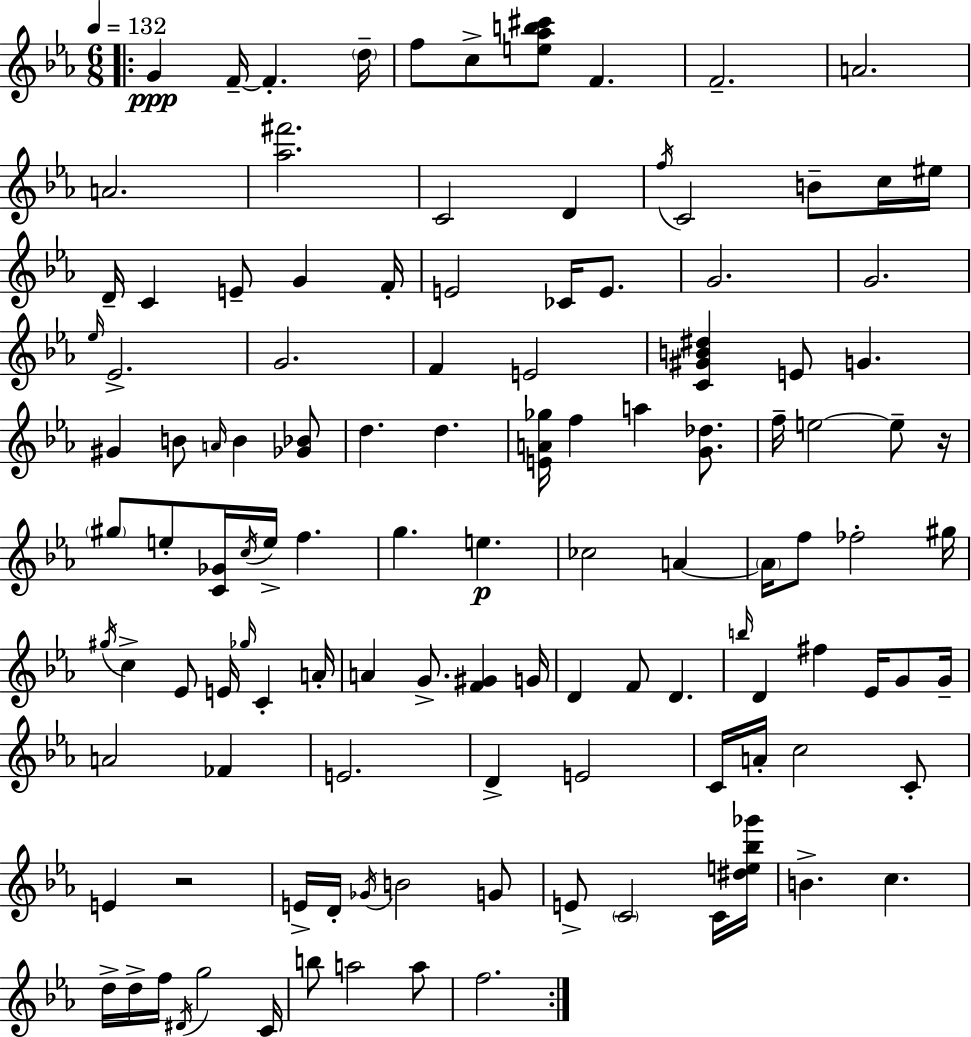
{
  \clef treble
  \numericTimeSignature
  \time 6/8
  \key c \minor
  \tempo 4 = 132
  \repeat volta 2 { \bar ".|:" g'4\ppp f'16--~ f'4.-. \parenthesize d''16-- | f''8 c''8-> <e'' aes'' b'' cis'''>8 f'4. | f'2.-- | a'2. | \break a'2. | <aes'' fis'''>2. | c'2 d'4 | \acciaccatura { f''16 } c'2 b'8-- c''16 eis''16 | \break d'16-- c'4 e'8-- g'4 f'16-. | e'2 ces'16 e'8. | g'2. | g'2. | \break \grace { ees''16 } ees'2.-> | g'2. | f'4 e'2 | <c' gis' b' dis''>4 e'8 g'4. | \break gis'4 b'8 \grace { a'16 } b'4 <ges' bes'>8 | d''4. d''4. | <e' a' ges''>16 f''4 a''4 <g' des''>8. | f''16-- e''2~ e''8-- r16 | \break \parenthesize gis''8 e''8-. <c' ges'>16 \acciaccatura { c''16 } e''16-> f''4. | g''4. e''4.\p | ces''2 a'4~ | \parenthesize a'16 f''8 fes''2-. gis''16 | \break \acciaccatura { gis''16 } c''4-> ees'8 e'16 \grace { ges''16 } c'4-. a'16-. | a'4 g'8.-> <f' gis'>4 g'16 | d'4 f'8 d'4. | \grace { b''16 } d'4 fis''4 ees'16 g'8 g'16-- | \break a'2 fes'4 | e'2. | d'4-> e'2 | c'16 a'16-. c''2 c'8-. | \break e'4 r2 | e'16-> d'16-. \acciaccatura { ges'16 } b'2 g'8 | e'8-> \parenthesize c'2 c'16 <dis'' e'' bes'' ges'''>16 | b'4.-> c''4. | \break d''16-> d''16-> f''16 \acciaccatura { dis'16 } g''2 c'16 | b''8 a''2 a''8 | f''2. | }
}